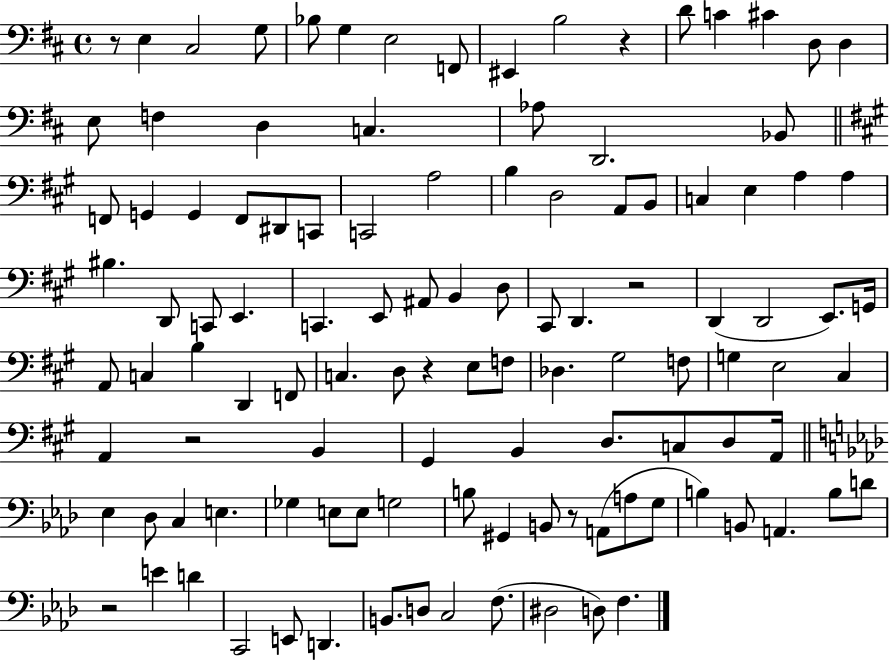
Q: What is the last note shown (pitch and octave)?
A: F3